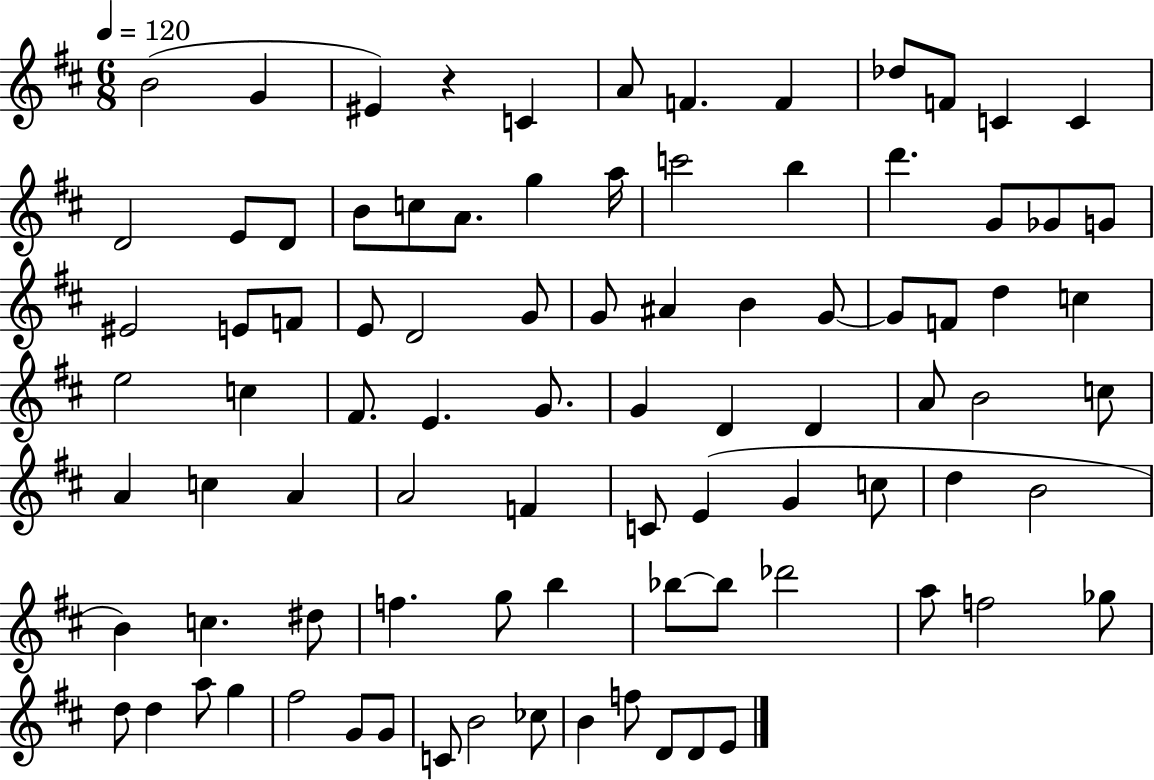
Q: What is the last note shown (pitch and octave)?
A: E4